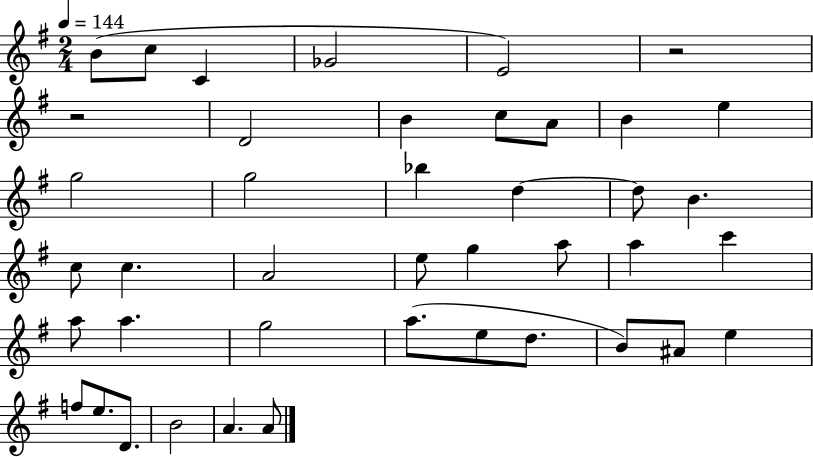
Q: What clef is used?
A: treble